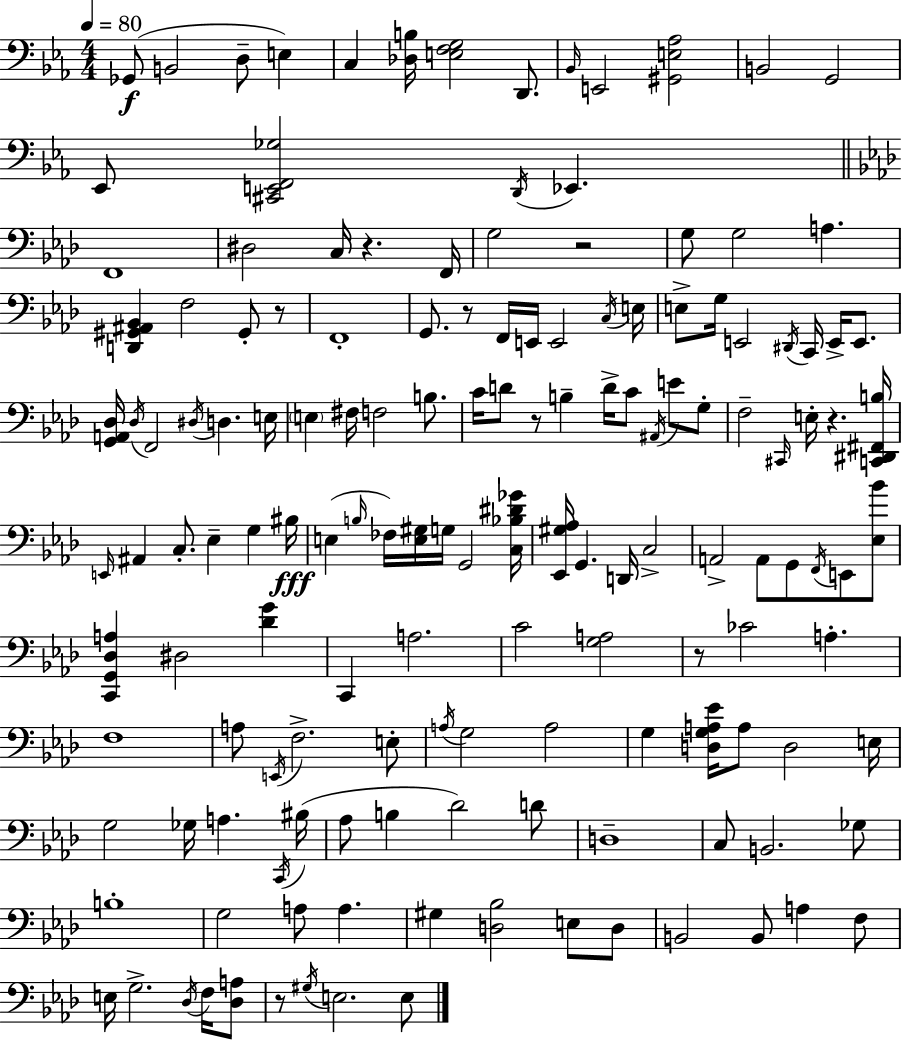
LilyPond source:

{
  \clef bass
  \numericTimeSignature
  \time 4/4
  \key c \minor
  \tempo 4 = 80
  ges,8(\f b,2 d8-- e4) | c4 <des b>16 <e f g>2 d,8. | \grace { bes,16 } e,2 <gis, e aes>2 | b,2 g,2 | \break ees,8 <cis, e, f, ges>2 \acciaccatura { d,16 } ees,4. | \bar "||" \break \key f \minor f,1 | dis2 c16 r4. f,16 | g2 r2 | g8 g2 a4. | \break <d, gis, ais, bes,>4 f2 gis,8-. r8 | f,1-. | g,8. r8 f,16 e,16 e,2 \acciaccatura { c16 } e16 | e8-> g16 e,2 \acciaccatura { dis,16 } c,16 e,16-> e,8. | \break <g, a, des>16 \acciaccatura { des16 } f,2 \acciaccatura { dis16 } d4. e16 | \parenthesize e4 fis16 f2 b8. | c'16 d'8 r8 b4-- d'16-> c'8 \acciaccatura { ais,16 } e'8 g8-. | f2-- \grace { cis,16 } e16-. r4. <c, dis, fis, b>16 | \break \grace { e,16 } ais,4 c8.-. ees4-- g4 bis16\fff | e4( \grace { b16 } fes16) <e gis>16 g16 g,2 <c bes dis' ges'>16 | <ees, gis aes>16 g,4. d,16 c2-> | a,2-> a,8 g,8 \acciaccatura { f,16 } e,8 <ees bes'>8 | \break <c, g, des a>4 dis2 <des' g'>4 | c,4 a2. | c'2 <g a>2 | r8 ces'2 a4.-. | \break f1 | a8 \acciaccatura { e,16 } f2.-> e8-. | \acciaccatura { a16 } g2 a2 | g4 <d g a ees'>16 a8 d2 e16 | \break g2 ges16 a4. \acciaccatura { c,16 }( bis16 | aes8 b4 des'2) d'8 | d1-- | c8 b,2. ges8 | \break b1-. | g2 a8 a4. | gis4 <d bes>2 e8 d8 | b,2 b,8 a4 f8 | \break e16 g2.-> \acciaccatura { des16 } f16 <des a>8 | r8 \acciaccatura { gis16 } e2. e8 | \bar "|."
}